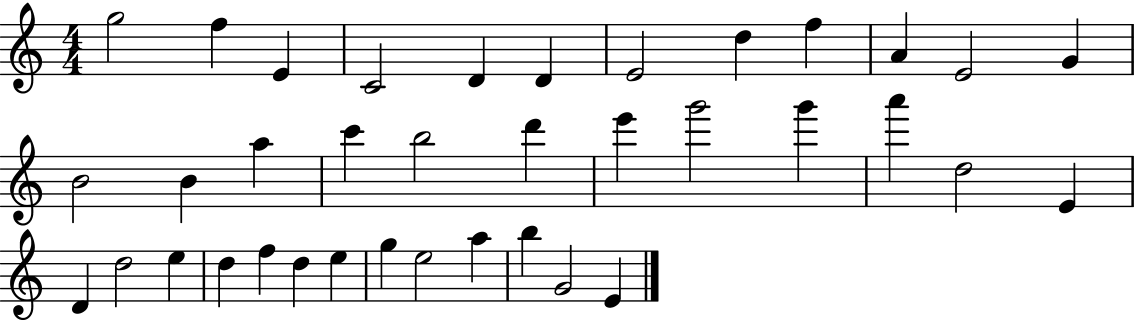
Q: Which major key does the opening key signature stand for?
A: C major